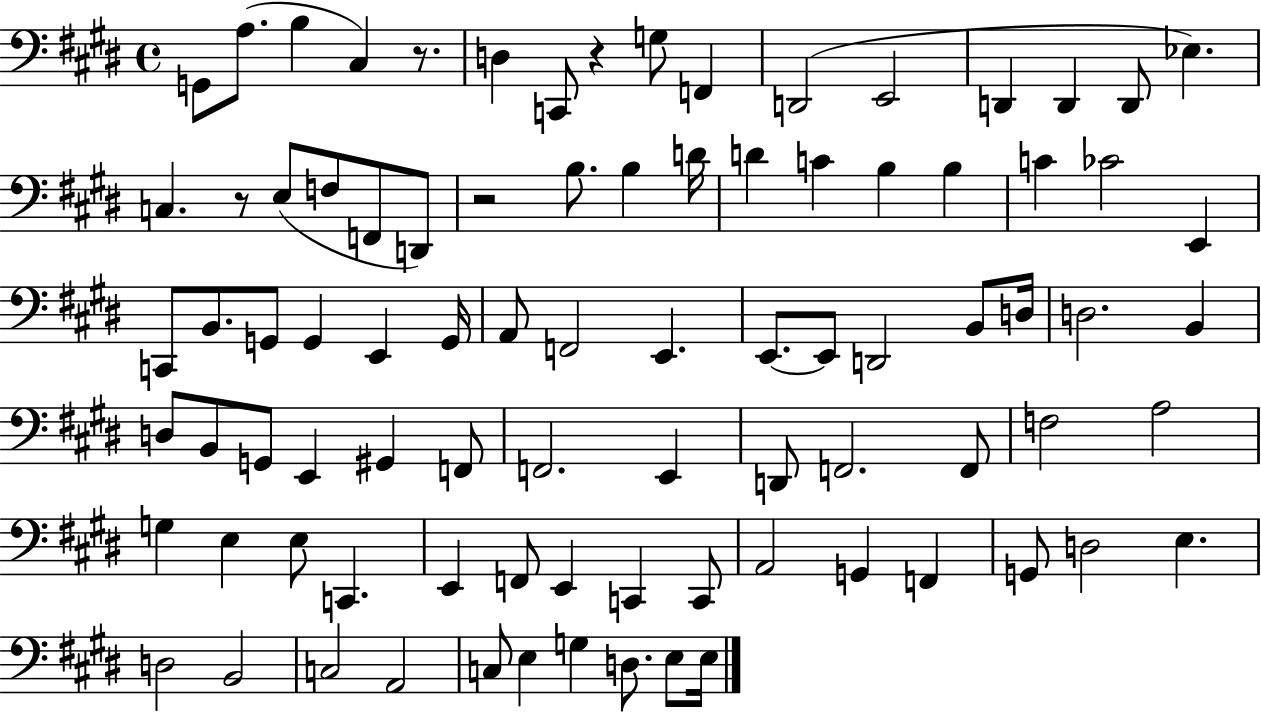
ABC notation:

X:1
T:
M:C
L:1/8
K:E clef=bass
=G,, (A,3/2 B,2 C,2) z3/2 | =D,2 =C,, z2 =G, =F,,2 | (=D,,4 E,,4 | =D,,2 =D,,2 =D,, _E,3) |
=C,3 z (E, =F, =F,, =D,,) | z4 B,3/2 B,2 =D/2 | =D2 =C2 B,2 B,2 | =C2 _C4 E,,2 |
=C,, B,,3/2 =G,, =G,,2 E,,2 =G,,/2 | A,, =F,,4 E,,3 | E,,3/2- E,, =D,,4 B,, =D,/2 | =D,6 B,,2 |
=D, B,, =G,, E,,2 ^G,,2 =F,, | =F,,6 E,,2 | =D,, =F,,6 =F,, | =F,4 A,4 |
=G,2 E,2 E, =C,,3 | E,,2 =F,, E,,2 =C,,2 =C,, | A,,4 =G,,2 =F,,2 | =G,, =D,4 E,3 |
=D,4 B,,4 | =C,4 A,,4 | =C, E,2 =G,2 =D,3/2 E, E,/2 |]